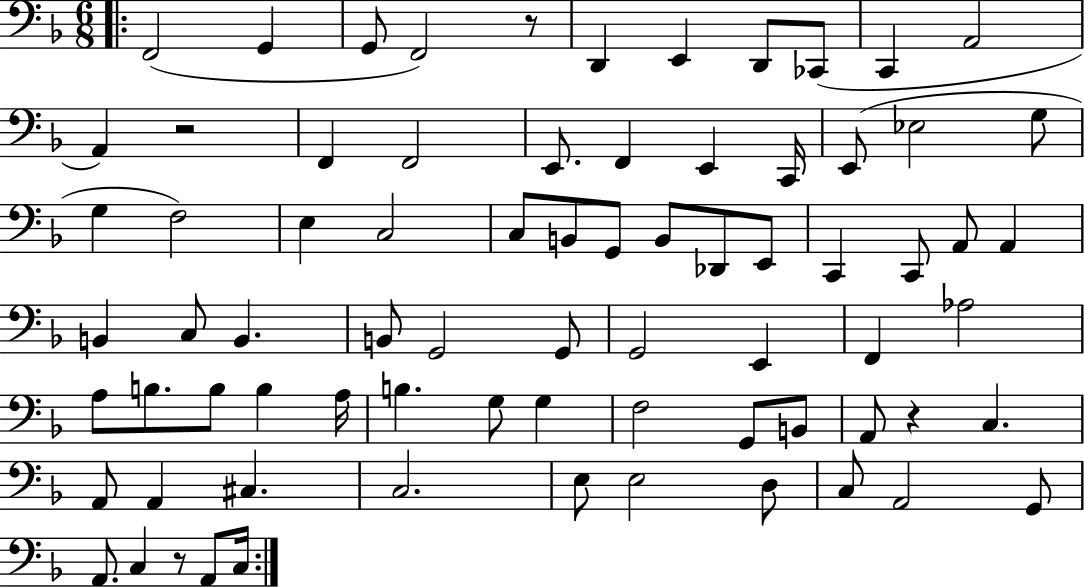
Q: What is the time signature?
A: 6/8